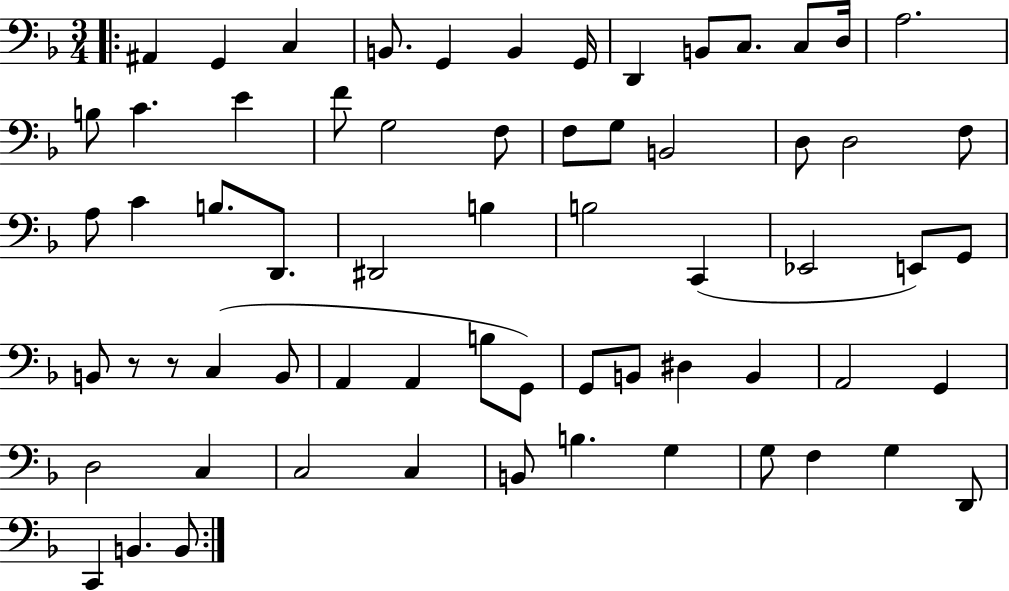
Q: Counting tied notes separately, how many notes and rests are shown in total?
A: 65